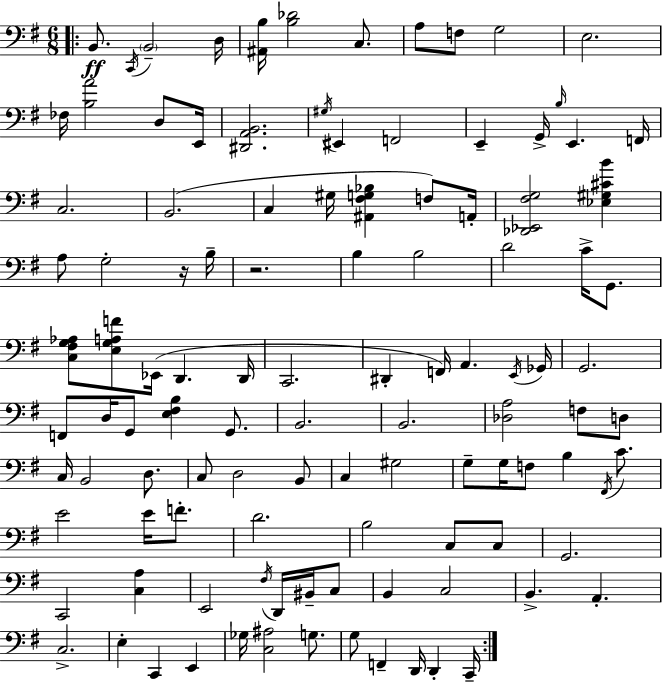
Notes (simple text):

B2/e. {C2/s} B2/h D3/s [A#2,B3]/s [B3,Db4]/h C3/e. A3/e F3/e G3/h E3/h. Fb3/s [B3,A4]/h D3/e E2/s [D#2,A2,B2]/h. {G#3/s} E#2/q F2/h E2/q G2/s {B3/s} E2/q. F2/s C3/h. B2/h. C3/q G#3/s [A#2,F#3,G3,Bb3]/q F3/e A2/s [Db2,Eb2,F#3,G3]/h [Eb3,G#3,C#4,B4]/q A3/e G3/h R/s B3/s R/h. B3/q B3/h D4/h C4/s G2/e. [C3,F#3,G3,Ab3]/e [E3,G3,A3,F4]/e Eb2/s D2/q. D2/s C2/h. D#2/q F2/s A2/q. {E2/s} Gb2/s G2/h. F2/e D3/s G2/e [E3,F#3,B3]/q G2/e. B2/h. B2/h. [Db3,A3]/h F3/e D3/e C3/s B2/h D3/e. C3/e D3/h B2/e C3/q G#3/h G3/e G3/s F3/e B3/q {F#2/s} C4/e. E4/h E4/s F4/e. D4/h. B3/h C3/e C3/e G2/h. C2/h [C3,A3]/q E2/h {F#3/s} D2/s B#2/s C3/e B2/q C3/h B2/q. A2/q. C3/h. E3/q C2/q E2/q Gb3/s [C3,A#3]/h G3/e. G3/e F2/q D2/s D2/q C2/s